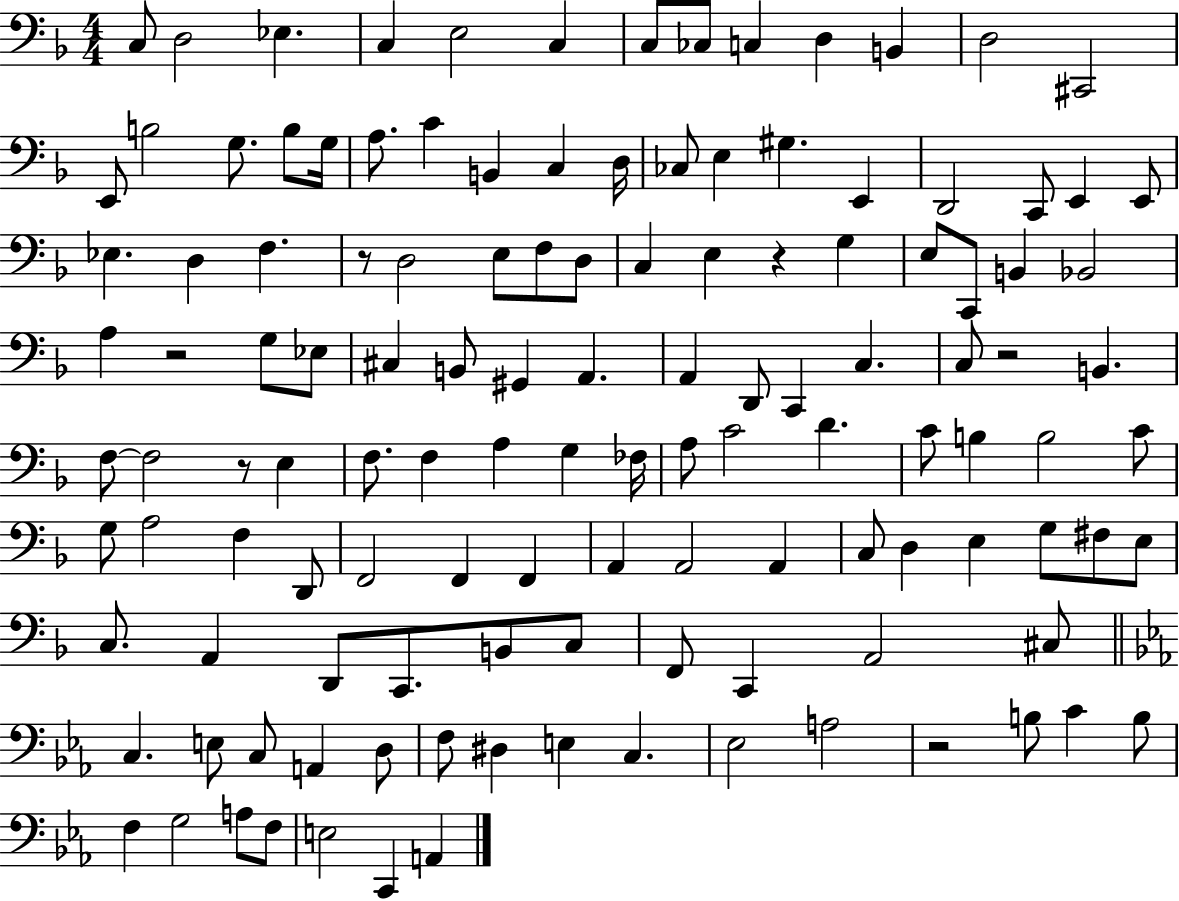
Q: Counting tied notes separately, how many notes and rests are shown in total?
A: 126